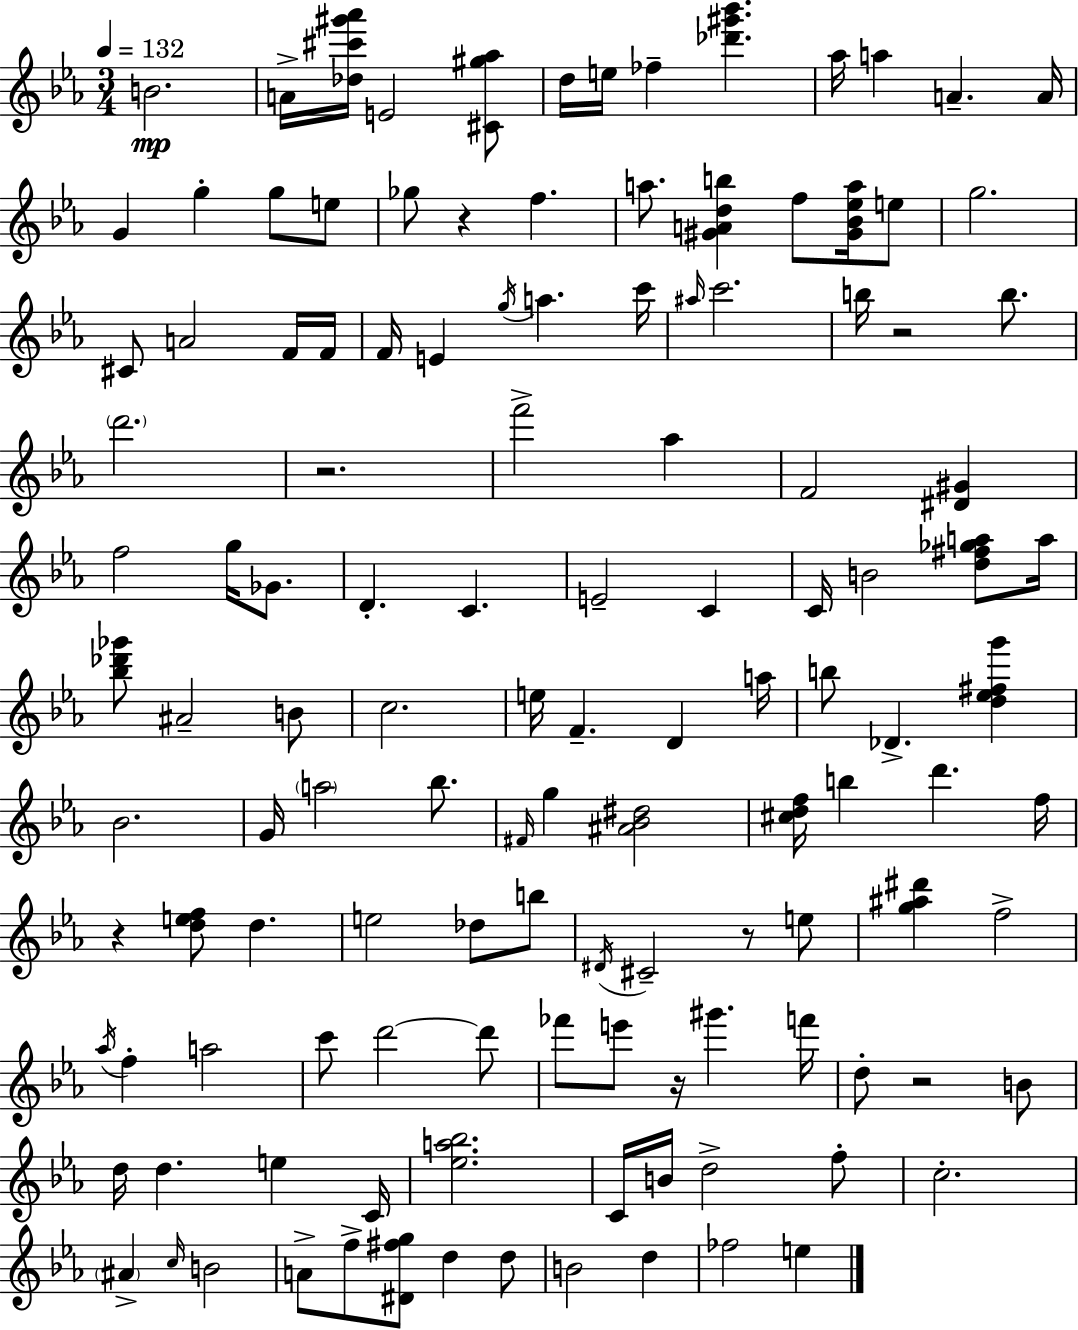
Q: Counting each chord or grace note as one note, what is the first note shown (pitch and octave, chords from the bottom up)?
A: B4